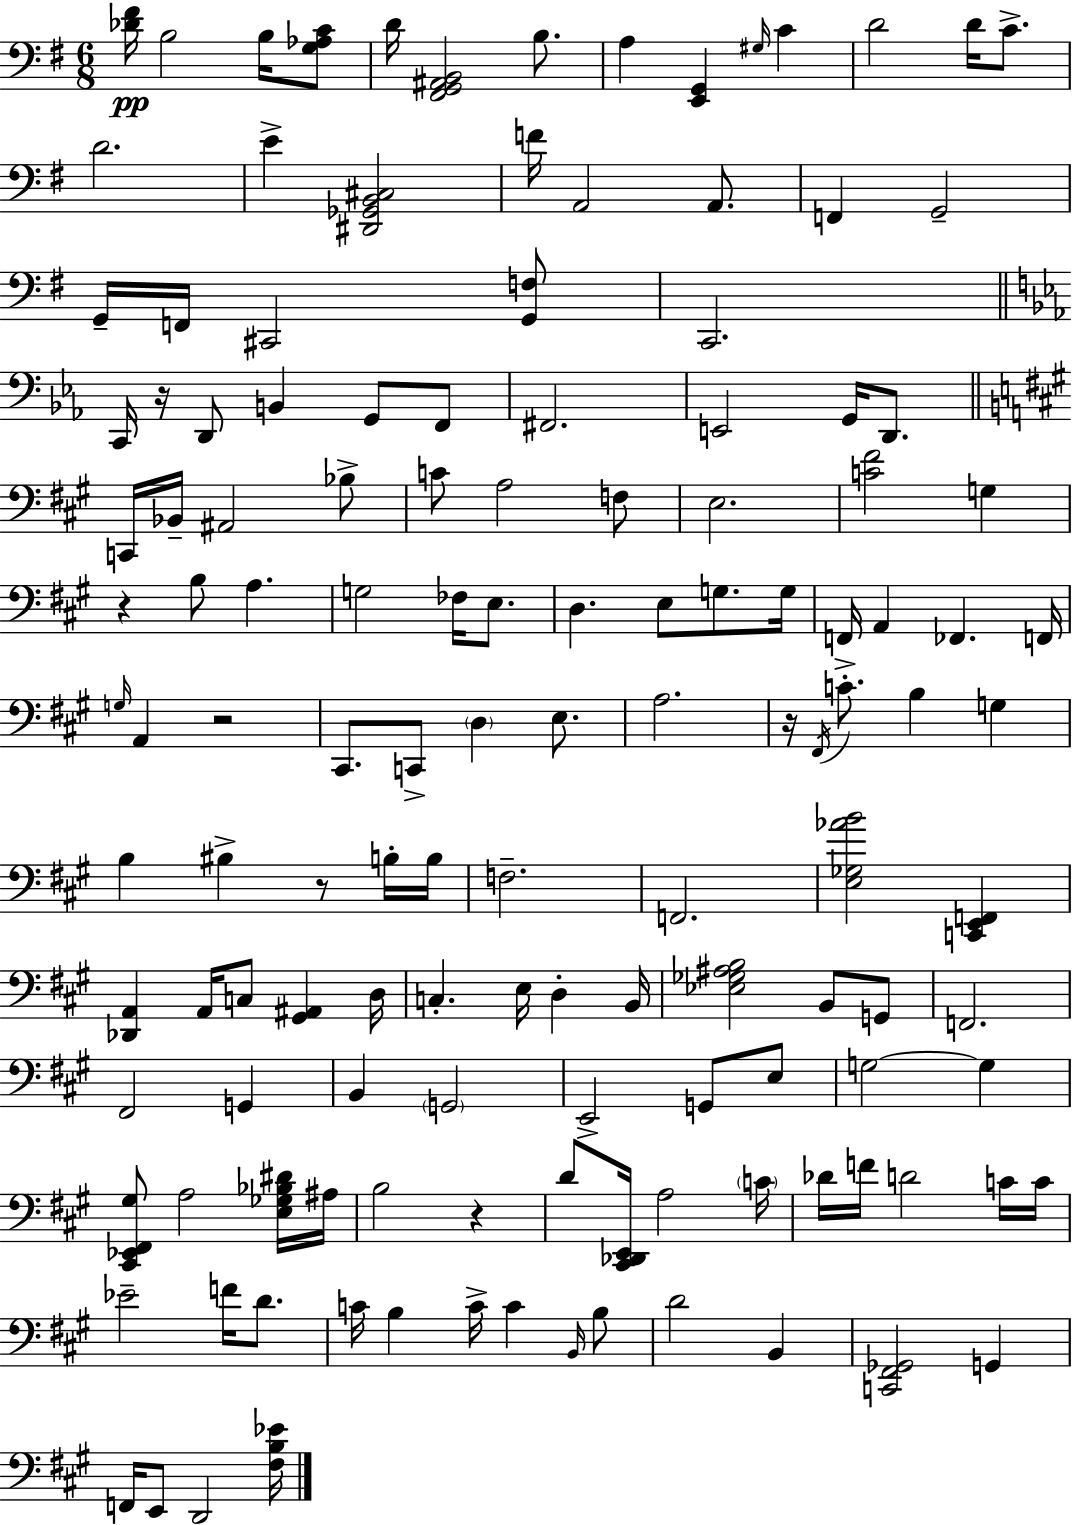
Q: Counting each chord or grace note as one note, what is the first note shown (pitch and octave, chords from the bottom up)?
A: [Db4,F#4]